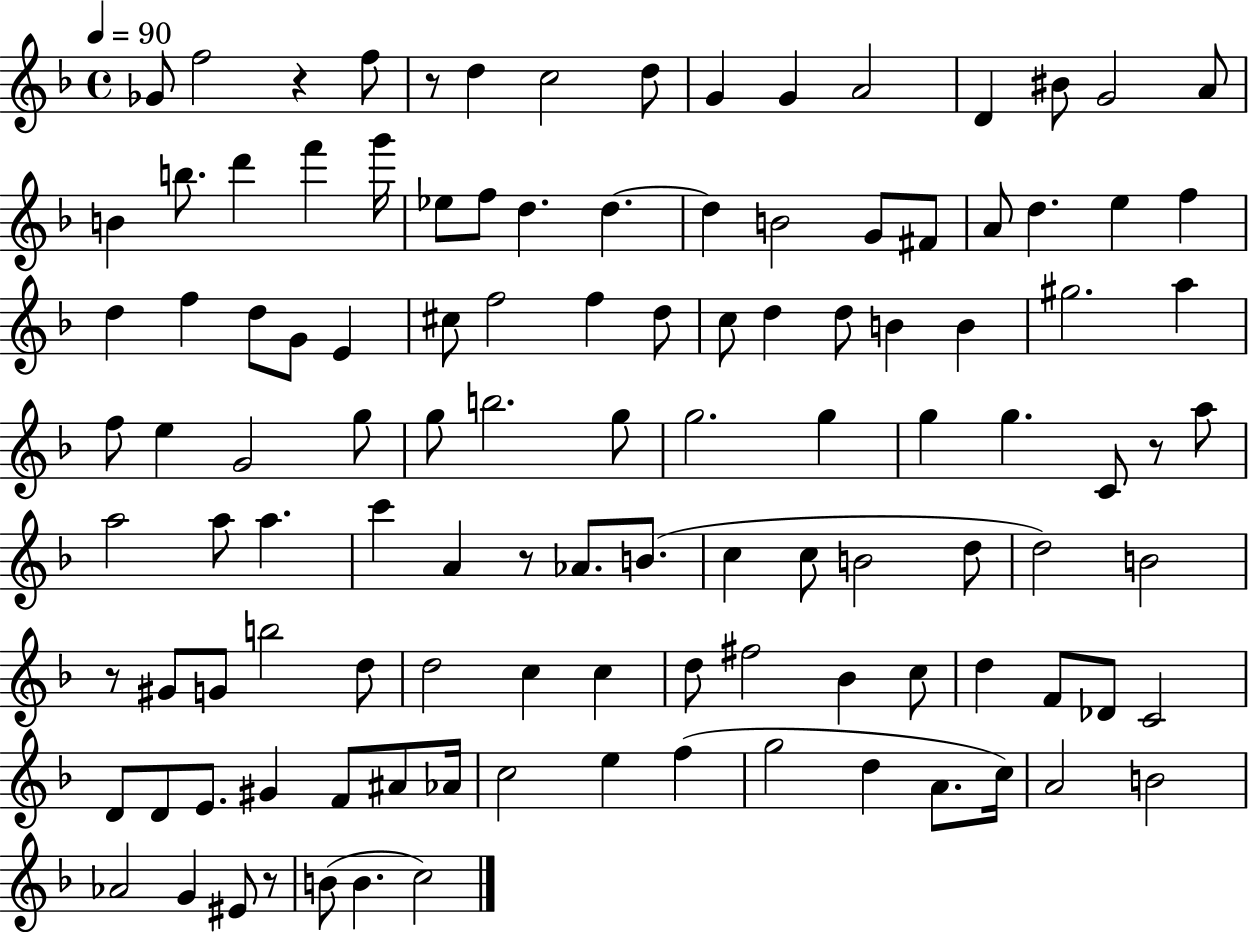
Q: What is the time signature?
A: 4/4